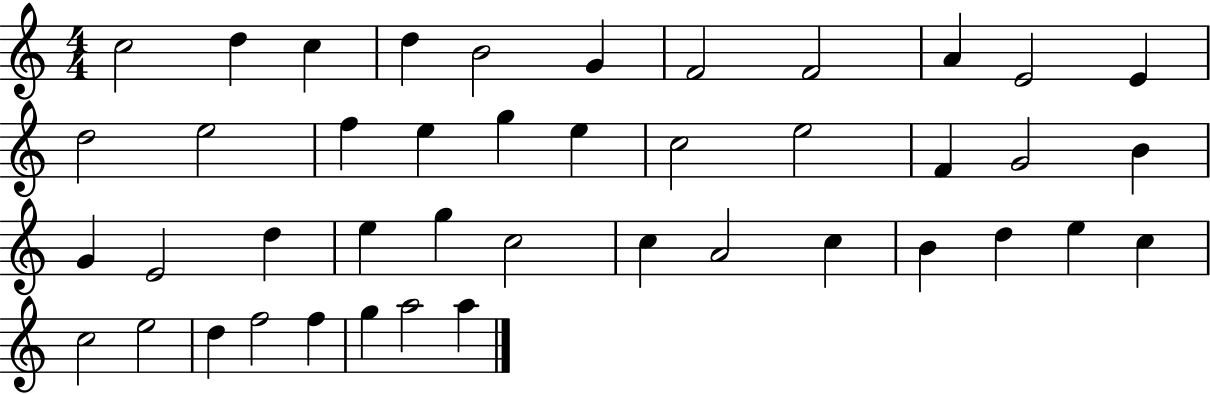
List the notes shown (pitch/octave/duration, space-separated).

C5/h D5/q C5/q D5/q B4/h G4/q F4/h F4/h A4/q E4/h E4/q D5/h E5/h F5/q E5/q G5/q E5/q C5/h E5/h F4/q G4/h B4/q G4/q E4/h D5/q E5/q G5/q C5/h C5/q A4/h C5/q B4/q D5/q E5/q C5/q C5/h E5/h D5/q F5/h F5/q G5/q A5/h A5/q